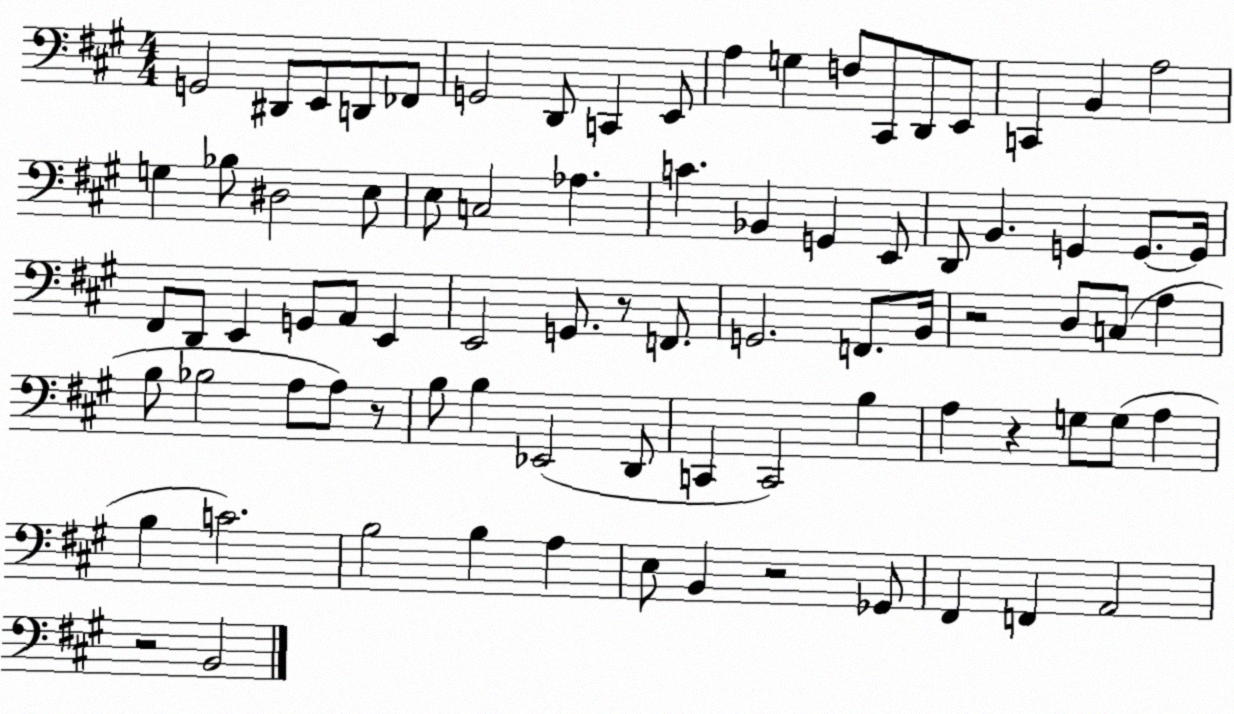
X:1
T:
M:4/4
L:1/8
K:A clef=bass
=G,,4 ^D,, E,, =D,, _F,, | =G,,4 D,, =C,,2 E,, | A,2 =G,2 =F, C,, D,, E,, | =C,,2 B,,2 A,4 |
=G,2 _B, ^D,4 E, | E, =C,4 _A,3 | =C3 _B,,2 =G,,2 E,, | D,, B,,3 =G,,2 =G,,3/2- =G,,/2 |
F,, D,, E,,2 =G,, A,, E,,2 | E,,4 =G,,3/2 z =F,,3/2 | =G,,6 =F,,3/2 B,,/2 | z4 D, (=C, A,2 |
B, _B,4 A, A,) z | B, B,2 (_E,,4 D,, | =C,,2 =C,,4) B,2 | A,2 z2 =G, (=G, A,2 |
B,2 =C6) | B,4 B,2 A,2 | E, B,,2 z4 _G,, | F,,2 =F,,2 A,,4 |
z4 B,,4 |]